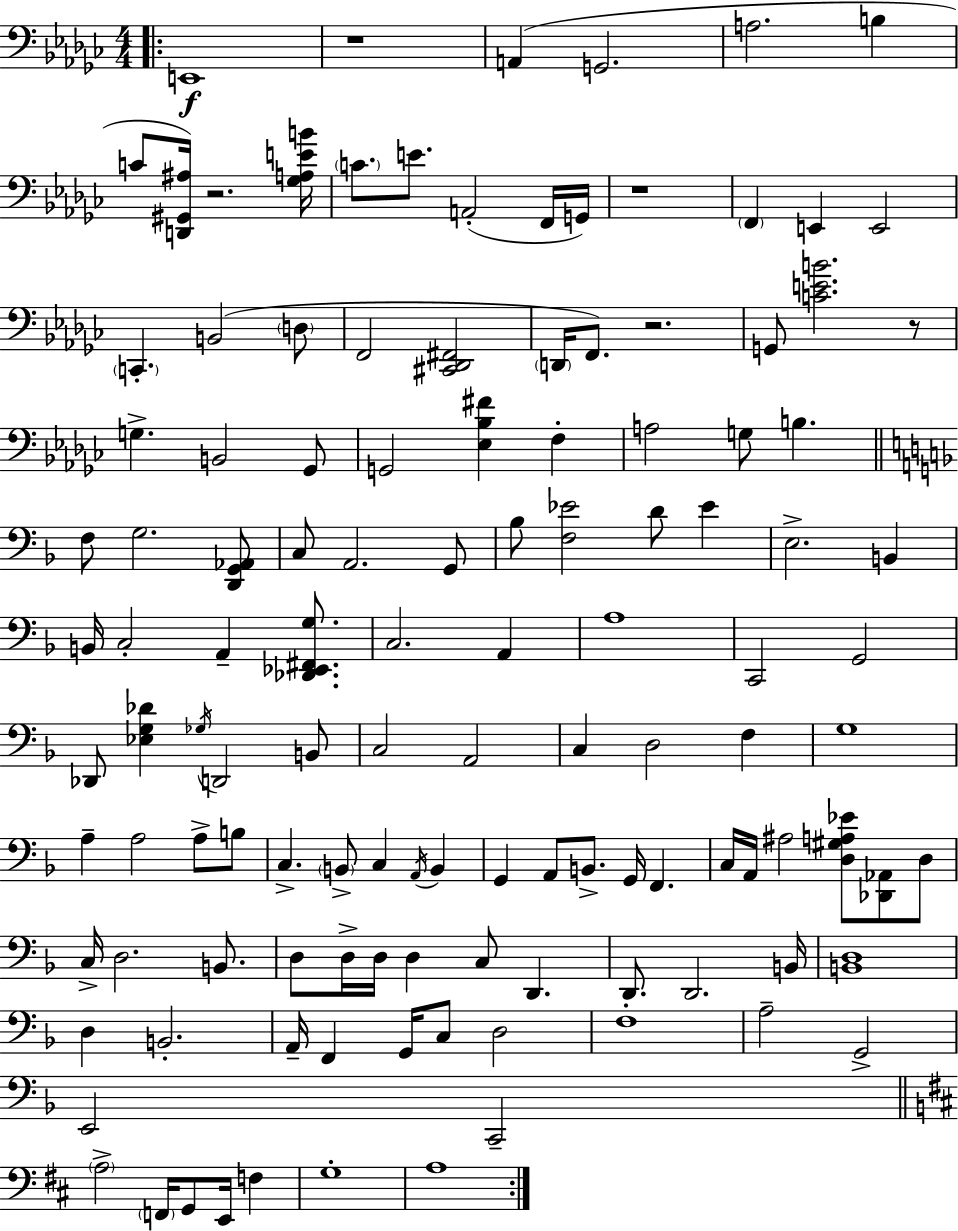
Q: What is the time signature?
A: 4/4